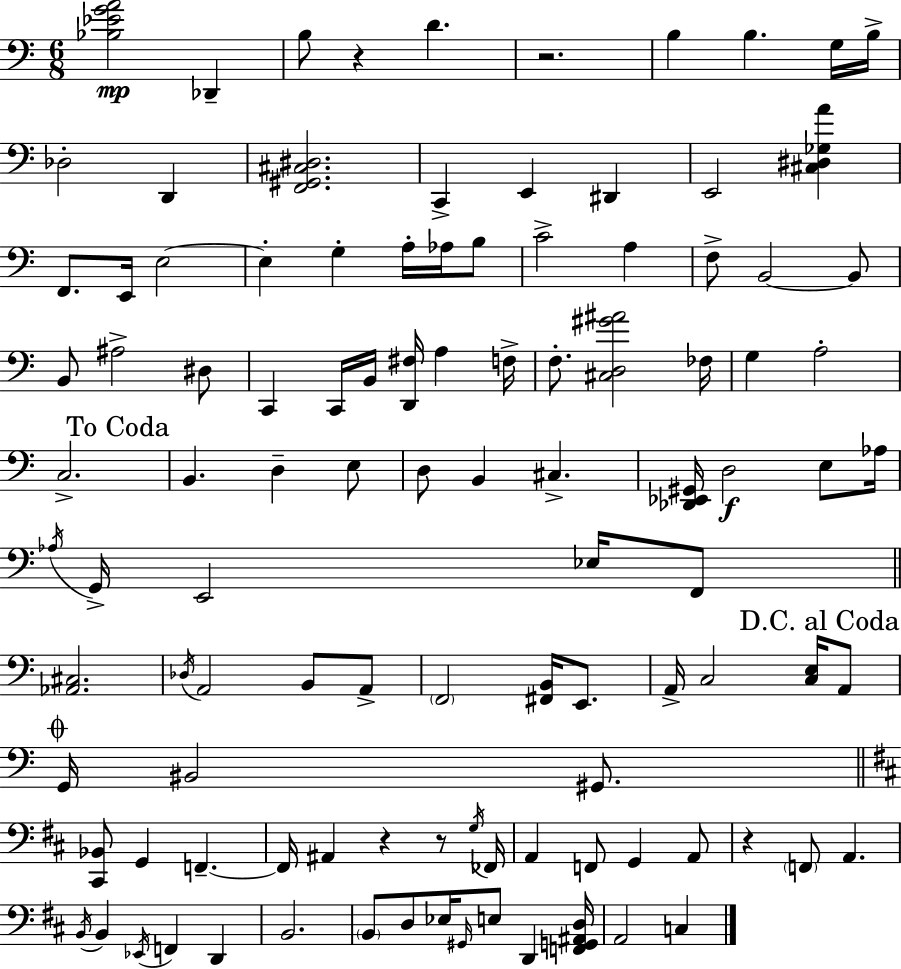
X:1
T:
M:6/8
L:1/8
K:C clef=bass
!mp![_B,_EGA]4 !tenuto!_D,,2 | B, z2 D3 | z6 | B,2 B,3 G,/2 !accent!B,/2 |
._D,4 =D,,2 | [F,,^G,,^C,^D,]6 | !accent!C,,2 E,,2 ^D,,2 | E,,4 [^C,^D,_G,A]2 |
F,,3/2 E,,/2 E,4- | .E,2 .G,2 .A,/2 _A,/2 B, | !accent!C4 A,2 | !accent!F, B,,4- B,, |
B,, !accent!^A,4 ^D, | C,,2 C,,/2 B,,/2 [D,,^F,]/2 A,2 !accent!=F,/2 | .F,3/2 [^C,D,^G^A]4 _F,/2 | G,2 .A,4 |
!accent!C,6 "^To Coda"| B,,3 !tenuto!D,2 E, | D, B,,2 !accent!^C,3 | [_D,,_E,,^G,,]/2 !f!=D,4 =E, _A,/2 |
{/_A,/2} !accent!G,,/2 E,,4 _E,/2 F,, ||
K:Am clef=bass
[_A,,^C,]6 | {/_D,/2} A,,4 B,, !accent!A,, | F,,4 [^F,,B,,]/2 E,,3/2 | !accent!A,,/2 C,4 [C,E,]/2 A,, "^D.C. al Coda"|
!coda!G,,/2 ^B,,4 ^G,,3/2 ||
K:Bm clef=bass
[C,,_B,,] G,,2 !tenuto!=F,,3- | =F,,/2 ^A,,2 z2 z {/G,/2} _F,,/2 | A,,2 =F,, G,,2 A,, | z2 =F,, A,,3 |
{/B,,/2} B,,2 {/_E,,/2} =F,,2 D,,2 | B,,6 | B,, D, _E,/2 {^G,,/2} =E, D,,2 [=F,,=G,,^A,,D,]/2 | A,,4 =C,2 |]